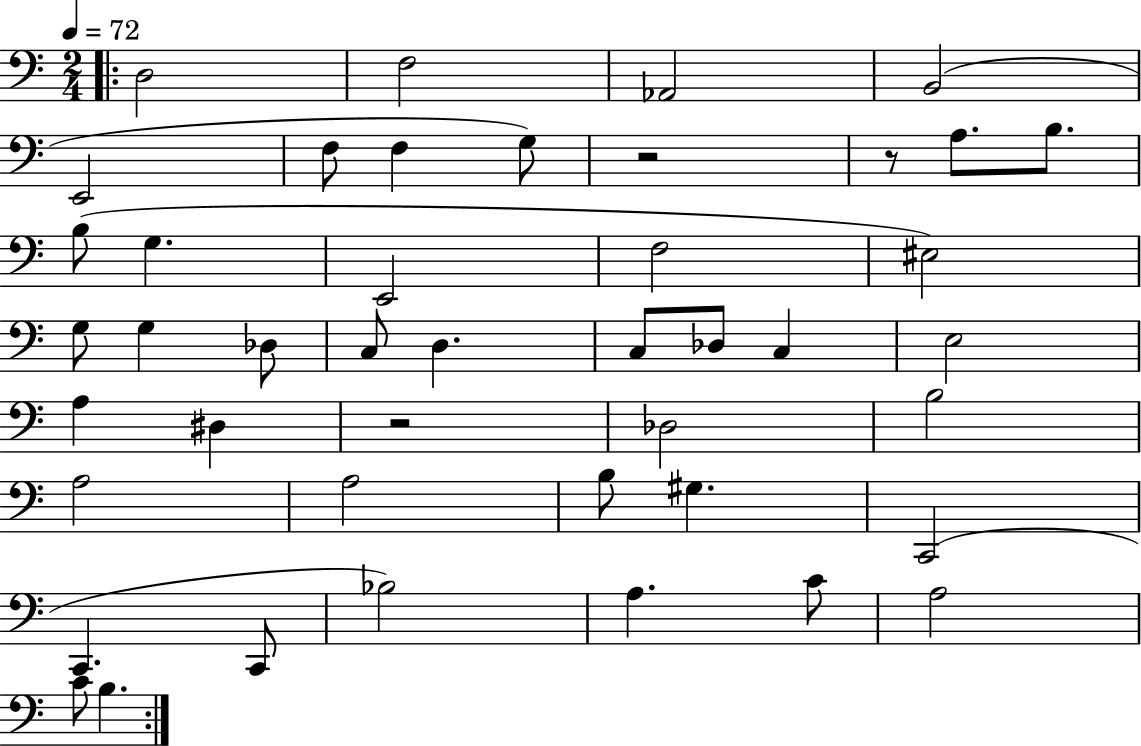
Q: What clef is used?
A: bass